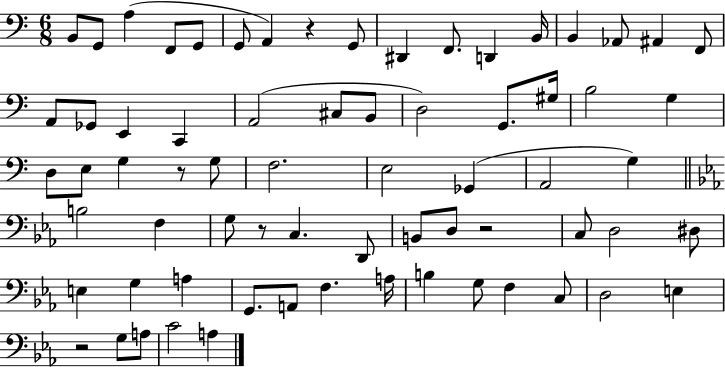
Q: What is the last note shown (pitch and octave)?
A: A3